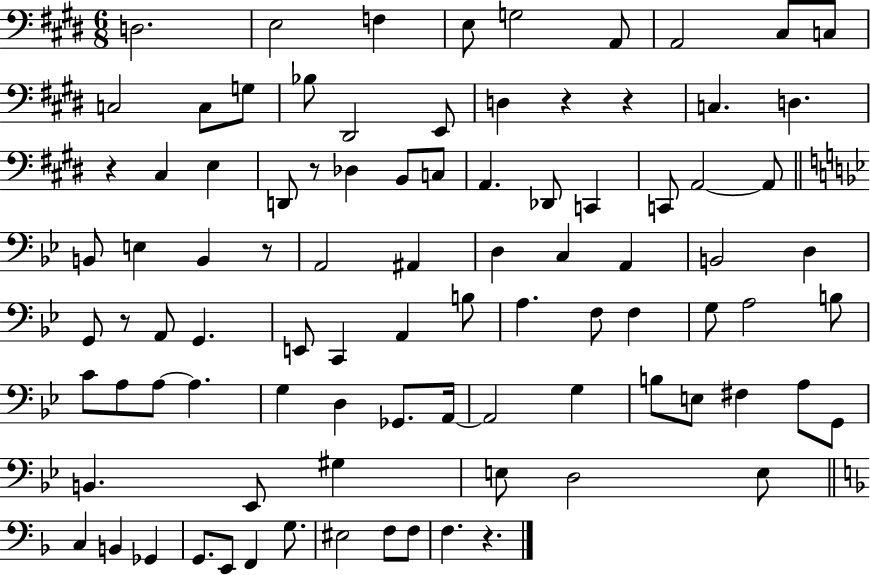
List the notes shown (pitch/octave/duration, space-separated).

D3/h. E3/h F3/q E3/e G3/h A2/e A2/h C#3/e C3/e C3/h C3/e G3/e Bb3/e D#2/h E2/e D3/q R/q R/q C3/q. D3/q. R/q C#3/q E3/q D2/e R/e Db3/q B2/e C3/e A2/q. Db2/e C2/q C2/e A2/h A2/e B2/e E3/q B2/q R/e A2/h A#2/q D3/q C3/q A2/q B2/h D3/q G2/e R/e A2/e G2/q. E2/e C2/q A2/q B3/e A3/q. F3/e F3/q G3/e A3/h B3/e C4/e A3/e A3/e A3/q. G3/q D3/q Gb2/e. A2/s A2/h G3/q B3/e E3/e F#3/q A3/e G2/e B2/q. Eb2/e G#3/q E3/e D3/h E3/e C3/q B2/q Gb2/q G2/e. E2/e F2/q G3/e. E#3/h F3/e F3/e F3/q. R/q.